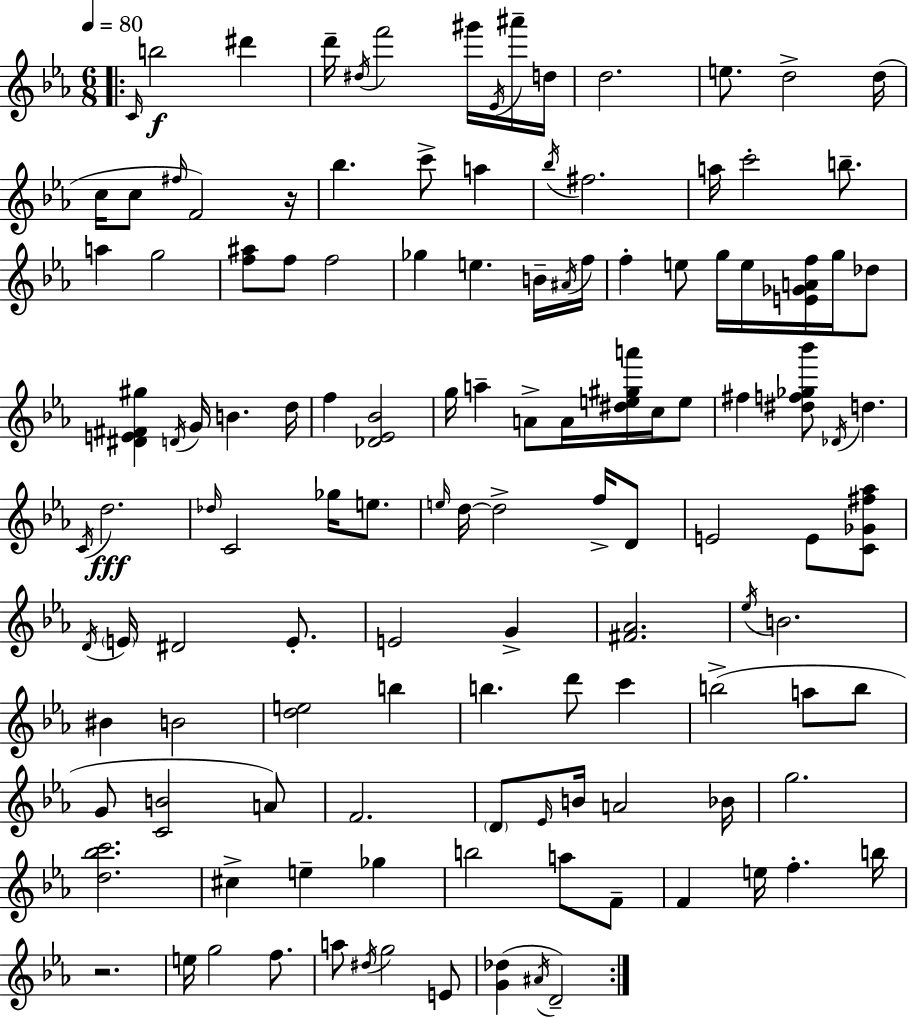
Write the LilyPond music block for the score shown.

{
  \clef treble
  \numericTimeSignature
  \time 6/8
  \key c \minor
  \tempo 4 = 80
  \repeat volta 2 { \bar ".|:" \grace { c'16 }\f b''2 dis'''4 | d'''16-- \acciaccatura { dis''16 } f'''2 gis'''16 \acciaccatura { ees'16 } ais'''16-- d''16 | d''2. | e''8. d''2-> d''16( | \break c''16 c''8 \grace { fis''16 }) f'2 r16 | bes''4. c'''8-> a''4 | \acciaccatura { bes''16 } fis''2. | a''16 c'''2-. b''8.-- | \break a''4 g''2 | <f'' ais''>8 f''8 f''2 | ges''4 e''4. b'16-- \acciaccatura { ais'16 } f''16 | f''4-. e''8 g''16 e''16 <e' ges' a' f''>16 g''16 des''8 | \break <dis' e' fis' gis''>4 \acciaccatura { d'16 } g'16 b'4. d''16 | f''4 <des' ees' bes'>2 | g''16 a''4-- a'8-> a'16 <dis'' e'' gis'' a'''>16 c''16 e''8 | fis''4 <dis'' f'' ges'' bes'''>8 \acciaccatura { des'16 } d''4. | \break \acciaccatura { c'16 } d''2.\fff | \grace { des''16 } c'2 ges''16 e''8. | \grace { e''16 } d''16~ d''2-> f''16-> d'8 | e'2 e'8 <c' ges' fis'' aes''>8 | \break \acciaccatura { d'16 } \parenthesize e'16 dis'2 e'8.-. | e'2 g'4-> | <fis' aes'>2. | \acciaccatura { ees''16 } b'2. | \break bis'4 b'2 | <d'' e''>2 b''4 | b''4. d'''8 c'''4 | b''2->( a''8 b''8 | \break g'8 <c' b'>2 a'8) | f'2. | \parenthesize d'8 \grace { ees'16 } b'16 a'2 bes'16 | g''2. | \break <d'' bes'' c'''>2. | cis''4-> e''4-- ges''4 | b''2 a''8 f'8-- | f'4 e''16 f''4.-. b''16 | \break r2. | e''16 g''2 f''8. | a''8 \acciaccatura { dis''16 } g''2 e'8 | <g' des''>4( \acciaccatura { ais'16 } d'2--) | \break }
}